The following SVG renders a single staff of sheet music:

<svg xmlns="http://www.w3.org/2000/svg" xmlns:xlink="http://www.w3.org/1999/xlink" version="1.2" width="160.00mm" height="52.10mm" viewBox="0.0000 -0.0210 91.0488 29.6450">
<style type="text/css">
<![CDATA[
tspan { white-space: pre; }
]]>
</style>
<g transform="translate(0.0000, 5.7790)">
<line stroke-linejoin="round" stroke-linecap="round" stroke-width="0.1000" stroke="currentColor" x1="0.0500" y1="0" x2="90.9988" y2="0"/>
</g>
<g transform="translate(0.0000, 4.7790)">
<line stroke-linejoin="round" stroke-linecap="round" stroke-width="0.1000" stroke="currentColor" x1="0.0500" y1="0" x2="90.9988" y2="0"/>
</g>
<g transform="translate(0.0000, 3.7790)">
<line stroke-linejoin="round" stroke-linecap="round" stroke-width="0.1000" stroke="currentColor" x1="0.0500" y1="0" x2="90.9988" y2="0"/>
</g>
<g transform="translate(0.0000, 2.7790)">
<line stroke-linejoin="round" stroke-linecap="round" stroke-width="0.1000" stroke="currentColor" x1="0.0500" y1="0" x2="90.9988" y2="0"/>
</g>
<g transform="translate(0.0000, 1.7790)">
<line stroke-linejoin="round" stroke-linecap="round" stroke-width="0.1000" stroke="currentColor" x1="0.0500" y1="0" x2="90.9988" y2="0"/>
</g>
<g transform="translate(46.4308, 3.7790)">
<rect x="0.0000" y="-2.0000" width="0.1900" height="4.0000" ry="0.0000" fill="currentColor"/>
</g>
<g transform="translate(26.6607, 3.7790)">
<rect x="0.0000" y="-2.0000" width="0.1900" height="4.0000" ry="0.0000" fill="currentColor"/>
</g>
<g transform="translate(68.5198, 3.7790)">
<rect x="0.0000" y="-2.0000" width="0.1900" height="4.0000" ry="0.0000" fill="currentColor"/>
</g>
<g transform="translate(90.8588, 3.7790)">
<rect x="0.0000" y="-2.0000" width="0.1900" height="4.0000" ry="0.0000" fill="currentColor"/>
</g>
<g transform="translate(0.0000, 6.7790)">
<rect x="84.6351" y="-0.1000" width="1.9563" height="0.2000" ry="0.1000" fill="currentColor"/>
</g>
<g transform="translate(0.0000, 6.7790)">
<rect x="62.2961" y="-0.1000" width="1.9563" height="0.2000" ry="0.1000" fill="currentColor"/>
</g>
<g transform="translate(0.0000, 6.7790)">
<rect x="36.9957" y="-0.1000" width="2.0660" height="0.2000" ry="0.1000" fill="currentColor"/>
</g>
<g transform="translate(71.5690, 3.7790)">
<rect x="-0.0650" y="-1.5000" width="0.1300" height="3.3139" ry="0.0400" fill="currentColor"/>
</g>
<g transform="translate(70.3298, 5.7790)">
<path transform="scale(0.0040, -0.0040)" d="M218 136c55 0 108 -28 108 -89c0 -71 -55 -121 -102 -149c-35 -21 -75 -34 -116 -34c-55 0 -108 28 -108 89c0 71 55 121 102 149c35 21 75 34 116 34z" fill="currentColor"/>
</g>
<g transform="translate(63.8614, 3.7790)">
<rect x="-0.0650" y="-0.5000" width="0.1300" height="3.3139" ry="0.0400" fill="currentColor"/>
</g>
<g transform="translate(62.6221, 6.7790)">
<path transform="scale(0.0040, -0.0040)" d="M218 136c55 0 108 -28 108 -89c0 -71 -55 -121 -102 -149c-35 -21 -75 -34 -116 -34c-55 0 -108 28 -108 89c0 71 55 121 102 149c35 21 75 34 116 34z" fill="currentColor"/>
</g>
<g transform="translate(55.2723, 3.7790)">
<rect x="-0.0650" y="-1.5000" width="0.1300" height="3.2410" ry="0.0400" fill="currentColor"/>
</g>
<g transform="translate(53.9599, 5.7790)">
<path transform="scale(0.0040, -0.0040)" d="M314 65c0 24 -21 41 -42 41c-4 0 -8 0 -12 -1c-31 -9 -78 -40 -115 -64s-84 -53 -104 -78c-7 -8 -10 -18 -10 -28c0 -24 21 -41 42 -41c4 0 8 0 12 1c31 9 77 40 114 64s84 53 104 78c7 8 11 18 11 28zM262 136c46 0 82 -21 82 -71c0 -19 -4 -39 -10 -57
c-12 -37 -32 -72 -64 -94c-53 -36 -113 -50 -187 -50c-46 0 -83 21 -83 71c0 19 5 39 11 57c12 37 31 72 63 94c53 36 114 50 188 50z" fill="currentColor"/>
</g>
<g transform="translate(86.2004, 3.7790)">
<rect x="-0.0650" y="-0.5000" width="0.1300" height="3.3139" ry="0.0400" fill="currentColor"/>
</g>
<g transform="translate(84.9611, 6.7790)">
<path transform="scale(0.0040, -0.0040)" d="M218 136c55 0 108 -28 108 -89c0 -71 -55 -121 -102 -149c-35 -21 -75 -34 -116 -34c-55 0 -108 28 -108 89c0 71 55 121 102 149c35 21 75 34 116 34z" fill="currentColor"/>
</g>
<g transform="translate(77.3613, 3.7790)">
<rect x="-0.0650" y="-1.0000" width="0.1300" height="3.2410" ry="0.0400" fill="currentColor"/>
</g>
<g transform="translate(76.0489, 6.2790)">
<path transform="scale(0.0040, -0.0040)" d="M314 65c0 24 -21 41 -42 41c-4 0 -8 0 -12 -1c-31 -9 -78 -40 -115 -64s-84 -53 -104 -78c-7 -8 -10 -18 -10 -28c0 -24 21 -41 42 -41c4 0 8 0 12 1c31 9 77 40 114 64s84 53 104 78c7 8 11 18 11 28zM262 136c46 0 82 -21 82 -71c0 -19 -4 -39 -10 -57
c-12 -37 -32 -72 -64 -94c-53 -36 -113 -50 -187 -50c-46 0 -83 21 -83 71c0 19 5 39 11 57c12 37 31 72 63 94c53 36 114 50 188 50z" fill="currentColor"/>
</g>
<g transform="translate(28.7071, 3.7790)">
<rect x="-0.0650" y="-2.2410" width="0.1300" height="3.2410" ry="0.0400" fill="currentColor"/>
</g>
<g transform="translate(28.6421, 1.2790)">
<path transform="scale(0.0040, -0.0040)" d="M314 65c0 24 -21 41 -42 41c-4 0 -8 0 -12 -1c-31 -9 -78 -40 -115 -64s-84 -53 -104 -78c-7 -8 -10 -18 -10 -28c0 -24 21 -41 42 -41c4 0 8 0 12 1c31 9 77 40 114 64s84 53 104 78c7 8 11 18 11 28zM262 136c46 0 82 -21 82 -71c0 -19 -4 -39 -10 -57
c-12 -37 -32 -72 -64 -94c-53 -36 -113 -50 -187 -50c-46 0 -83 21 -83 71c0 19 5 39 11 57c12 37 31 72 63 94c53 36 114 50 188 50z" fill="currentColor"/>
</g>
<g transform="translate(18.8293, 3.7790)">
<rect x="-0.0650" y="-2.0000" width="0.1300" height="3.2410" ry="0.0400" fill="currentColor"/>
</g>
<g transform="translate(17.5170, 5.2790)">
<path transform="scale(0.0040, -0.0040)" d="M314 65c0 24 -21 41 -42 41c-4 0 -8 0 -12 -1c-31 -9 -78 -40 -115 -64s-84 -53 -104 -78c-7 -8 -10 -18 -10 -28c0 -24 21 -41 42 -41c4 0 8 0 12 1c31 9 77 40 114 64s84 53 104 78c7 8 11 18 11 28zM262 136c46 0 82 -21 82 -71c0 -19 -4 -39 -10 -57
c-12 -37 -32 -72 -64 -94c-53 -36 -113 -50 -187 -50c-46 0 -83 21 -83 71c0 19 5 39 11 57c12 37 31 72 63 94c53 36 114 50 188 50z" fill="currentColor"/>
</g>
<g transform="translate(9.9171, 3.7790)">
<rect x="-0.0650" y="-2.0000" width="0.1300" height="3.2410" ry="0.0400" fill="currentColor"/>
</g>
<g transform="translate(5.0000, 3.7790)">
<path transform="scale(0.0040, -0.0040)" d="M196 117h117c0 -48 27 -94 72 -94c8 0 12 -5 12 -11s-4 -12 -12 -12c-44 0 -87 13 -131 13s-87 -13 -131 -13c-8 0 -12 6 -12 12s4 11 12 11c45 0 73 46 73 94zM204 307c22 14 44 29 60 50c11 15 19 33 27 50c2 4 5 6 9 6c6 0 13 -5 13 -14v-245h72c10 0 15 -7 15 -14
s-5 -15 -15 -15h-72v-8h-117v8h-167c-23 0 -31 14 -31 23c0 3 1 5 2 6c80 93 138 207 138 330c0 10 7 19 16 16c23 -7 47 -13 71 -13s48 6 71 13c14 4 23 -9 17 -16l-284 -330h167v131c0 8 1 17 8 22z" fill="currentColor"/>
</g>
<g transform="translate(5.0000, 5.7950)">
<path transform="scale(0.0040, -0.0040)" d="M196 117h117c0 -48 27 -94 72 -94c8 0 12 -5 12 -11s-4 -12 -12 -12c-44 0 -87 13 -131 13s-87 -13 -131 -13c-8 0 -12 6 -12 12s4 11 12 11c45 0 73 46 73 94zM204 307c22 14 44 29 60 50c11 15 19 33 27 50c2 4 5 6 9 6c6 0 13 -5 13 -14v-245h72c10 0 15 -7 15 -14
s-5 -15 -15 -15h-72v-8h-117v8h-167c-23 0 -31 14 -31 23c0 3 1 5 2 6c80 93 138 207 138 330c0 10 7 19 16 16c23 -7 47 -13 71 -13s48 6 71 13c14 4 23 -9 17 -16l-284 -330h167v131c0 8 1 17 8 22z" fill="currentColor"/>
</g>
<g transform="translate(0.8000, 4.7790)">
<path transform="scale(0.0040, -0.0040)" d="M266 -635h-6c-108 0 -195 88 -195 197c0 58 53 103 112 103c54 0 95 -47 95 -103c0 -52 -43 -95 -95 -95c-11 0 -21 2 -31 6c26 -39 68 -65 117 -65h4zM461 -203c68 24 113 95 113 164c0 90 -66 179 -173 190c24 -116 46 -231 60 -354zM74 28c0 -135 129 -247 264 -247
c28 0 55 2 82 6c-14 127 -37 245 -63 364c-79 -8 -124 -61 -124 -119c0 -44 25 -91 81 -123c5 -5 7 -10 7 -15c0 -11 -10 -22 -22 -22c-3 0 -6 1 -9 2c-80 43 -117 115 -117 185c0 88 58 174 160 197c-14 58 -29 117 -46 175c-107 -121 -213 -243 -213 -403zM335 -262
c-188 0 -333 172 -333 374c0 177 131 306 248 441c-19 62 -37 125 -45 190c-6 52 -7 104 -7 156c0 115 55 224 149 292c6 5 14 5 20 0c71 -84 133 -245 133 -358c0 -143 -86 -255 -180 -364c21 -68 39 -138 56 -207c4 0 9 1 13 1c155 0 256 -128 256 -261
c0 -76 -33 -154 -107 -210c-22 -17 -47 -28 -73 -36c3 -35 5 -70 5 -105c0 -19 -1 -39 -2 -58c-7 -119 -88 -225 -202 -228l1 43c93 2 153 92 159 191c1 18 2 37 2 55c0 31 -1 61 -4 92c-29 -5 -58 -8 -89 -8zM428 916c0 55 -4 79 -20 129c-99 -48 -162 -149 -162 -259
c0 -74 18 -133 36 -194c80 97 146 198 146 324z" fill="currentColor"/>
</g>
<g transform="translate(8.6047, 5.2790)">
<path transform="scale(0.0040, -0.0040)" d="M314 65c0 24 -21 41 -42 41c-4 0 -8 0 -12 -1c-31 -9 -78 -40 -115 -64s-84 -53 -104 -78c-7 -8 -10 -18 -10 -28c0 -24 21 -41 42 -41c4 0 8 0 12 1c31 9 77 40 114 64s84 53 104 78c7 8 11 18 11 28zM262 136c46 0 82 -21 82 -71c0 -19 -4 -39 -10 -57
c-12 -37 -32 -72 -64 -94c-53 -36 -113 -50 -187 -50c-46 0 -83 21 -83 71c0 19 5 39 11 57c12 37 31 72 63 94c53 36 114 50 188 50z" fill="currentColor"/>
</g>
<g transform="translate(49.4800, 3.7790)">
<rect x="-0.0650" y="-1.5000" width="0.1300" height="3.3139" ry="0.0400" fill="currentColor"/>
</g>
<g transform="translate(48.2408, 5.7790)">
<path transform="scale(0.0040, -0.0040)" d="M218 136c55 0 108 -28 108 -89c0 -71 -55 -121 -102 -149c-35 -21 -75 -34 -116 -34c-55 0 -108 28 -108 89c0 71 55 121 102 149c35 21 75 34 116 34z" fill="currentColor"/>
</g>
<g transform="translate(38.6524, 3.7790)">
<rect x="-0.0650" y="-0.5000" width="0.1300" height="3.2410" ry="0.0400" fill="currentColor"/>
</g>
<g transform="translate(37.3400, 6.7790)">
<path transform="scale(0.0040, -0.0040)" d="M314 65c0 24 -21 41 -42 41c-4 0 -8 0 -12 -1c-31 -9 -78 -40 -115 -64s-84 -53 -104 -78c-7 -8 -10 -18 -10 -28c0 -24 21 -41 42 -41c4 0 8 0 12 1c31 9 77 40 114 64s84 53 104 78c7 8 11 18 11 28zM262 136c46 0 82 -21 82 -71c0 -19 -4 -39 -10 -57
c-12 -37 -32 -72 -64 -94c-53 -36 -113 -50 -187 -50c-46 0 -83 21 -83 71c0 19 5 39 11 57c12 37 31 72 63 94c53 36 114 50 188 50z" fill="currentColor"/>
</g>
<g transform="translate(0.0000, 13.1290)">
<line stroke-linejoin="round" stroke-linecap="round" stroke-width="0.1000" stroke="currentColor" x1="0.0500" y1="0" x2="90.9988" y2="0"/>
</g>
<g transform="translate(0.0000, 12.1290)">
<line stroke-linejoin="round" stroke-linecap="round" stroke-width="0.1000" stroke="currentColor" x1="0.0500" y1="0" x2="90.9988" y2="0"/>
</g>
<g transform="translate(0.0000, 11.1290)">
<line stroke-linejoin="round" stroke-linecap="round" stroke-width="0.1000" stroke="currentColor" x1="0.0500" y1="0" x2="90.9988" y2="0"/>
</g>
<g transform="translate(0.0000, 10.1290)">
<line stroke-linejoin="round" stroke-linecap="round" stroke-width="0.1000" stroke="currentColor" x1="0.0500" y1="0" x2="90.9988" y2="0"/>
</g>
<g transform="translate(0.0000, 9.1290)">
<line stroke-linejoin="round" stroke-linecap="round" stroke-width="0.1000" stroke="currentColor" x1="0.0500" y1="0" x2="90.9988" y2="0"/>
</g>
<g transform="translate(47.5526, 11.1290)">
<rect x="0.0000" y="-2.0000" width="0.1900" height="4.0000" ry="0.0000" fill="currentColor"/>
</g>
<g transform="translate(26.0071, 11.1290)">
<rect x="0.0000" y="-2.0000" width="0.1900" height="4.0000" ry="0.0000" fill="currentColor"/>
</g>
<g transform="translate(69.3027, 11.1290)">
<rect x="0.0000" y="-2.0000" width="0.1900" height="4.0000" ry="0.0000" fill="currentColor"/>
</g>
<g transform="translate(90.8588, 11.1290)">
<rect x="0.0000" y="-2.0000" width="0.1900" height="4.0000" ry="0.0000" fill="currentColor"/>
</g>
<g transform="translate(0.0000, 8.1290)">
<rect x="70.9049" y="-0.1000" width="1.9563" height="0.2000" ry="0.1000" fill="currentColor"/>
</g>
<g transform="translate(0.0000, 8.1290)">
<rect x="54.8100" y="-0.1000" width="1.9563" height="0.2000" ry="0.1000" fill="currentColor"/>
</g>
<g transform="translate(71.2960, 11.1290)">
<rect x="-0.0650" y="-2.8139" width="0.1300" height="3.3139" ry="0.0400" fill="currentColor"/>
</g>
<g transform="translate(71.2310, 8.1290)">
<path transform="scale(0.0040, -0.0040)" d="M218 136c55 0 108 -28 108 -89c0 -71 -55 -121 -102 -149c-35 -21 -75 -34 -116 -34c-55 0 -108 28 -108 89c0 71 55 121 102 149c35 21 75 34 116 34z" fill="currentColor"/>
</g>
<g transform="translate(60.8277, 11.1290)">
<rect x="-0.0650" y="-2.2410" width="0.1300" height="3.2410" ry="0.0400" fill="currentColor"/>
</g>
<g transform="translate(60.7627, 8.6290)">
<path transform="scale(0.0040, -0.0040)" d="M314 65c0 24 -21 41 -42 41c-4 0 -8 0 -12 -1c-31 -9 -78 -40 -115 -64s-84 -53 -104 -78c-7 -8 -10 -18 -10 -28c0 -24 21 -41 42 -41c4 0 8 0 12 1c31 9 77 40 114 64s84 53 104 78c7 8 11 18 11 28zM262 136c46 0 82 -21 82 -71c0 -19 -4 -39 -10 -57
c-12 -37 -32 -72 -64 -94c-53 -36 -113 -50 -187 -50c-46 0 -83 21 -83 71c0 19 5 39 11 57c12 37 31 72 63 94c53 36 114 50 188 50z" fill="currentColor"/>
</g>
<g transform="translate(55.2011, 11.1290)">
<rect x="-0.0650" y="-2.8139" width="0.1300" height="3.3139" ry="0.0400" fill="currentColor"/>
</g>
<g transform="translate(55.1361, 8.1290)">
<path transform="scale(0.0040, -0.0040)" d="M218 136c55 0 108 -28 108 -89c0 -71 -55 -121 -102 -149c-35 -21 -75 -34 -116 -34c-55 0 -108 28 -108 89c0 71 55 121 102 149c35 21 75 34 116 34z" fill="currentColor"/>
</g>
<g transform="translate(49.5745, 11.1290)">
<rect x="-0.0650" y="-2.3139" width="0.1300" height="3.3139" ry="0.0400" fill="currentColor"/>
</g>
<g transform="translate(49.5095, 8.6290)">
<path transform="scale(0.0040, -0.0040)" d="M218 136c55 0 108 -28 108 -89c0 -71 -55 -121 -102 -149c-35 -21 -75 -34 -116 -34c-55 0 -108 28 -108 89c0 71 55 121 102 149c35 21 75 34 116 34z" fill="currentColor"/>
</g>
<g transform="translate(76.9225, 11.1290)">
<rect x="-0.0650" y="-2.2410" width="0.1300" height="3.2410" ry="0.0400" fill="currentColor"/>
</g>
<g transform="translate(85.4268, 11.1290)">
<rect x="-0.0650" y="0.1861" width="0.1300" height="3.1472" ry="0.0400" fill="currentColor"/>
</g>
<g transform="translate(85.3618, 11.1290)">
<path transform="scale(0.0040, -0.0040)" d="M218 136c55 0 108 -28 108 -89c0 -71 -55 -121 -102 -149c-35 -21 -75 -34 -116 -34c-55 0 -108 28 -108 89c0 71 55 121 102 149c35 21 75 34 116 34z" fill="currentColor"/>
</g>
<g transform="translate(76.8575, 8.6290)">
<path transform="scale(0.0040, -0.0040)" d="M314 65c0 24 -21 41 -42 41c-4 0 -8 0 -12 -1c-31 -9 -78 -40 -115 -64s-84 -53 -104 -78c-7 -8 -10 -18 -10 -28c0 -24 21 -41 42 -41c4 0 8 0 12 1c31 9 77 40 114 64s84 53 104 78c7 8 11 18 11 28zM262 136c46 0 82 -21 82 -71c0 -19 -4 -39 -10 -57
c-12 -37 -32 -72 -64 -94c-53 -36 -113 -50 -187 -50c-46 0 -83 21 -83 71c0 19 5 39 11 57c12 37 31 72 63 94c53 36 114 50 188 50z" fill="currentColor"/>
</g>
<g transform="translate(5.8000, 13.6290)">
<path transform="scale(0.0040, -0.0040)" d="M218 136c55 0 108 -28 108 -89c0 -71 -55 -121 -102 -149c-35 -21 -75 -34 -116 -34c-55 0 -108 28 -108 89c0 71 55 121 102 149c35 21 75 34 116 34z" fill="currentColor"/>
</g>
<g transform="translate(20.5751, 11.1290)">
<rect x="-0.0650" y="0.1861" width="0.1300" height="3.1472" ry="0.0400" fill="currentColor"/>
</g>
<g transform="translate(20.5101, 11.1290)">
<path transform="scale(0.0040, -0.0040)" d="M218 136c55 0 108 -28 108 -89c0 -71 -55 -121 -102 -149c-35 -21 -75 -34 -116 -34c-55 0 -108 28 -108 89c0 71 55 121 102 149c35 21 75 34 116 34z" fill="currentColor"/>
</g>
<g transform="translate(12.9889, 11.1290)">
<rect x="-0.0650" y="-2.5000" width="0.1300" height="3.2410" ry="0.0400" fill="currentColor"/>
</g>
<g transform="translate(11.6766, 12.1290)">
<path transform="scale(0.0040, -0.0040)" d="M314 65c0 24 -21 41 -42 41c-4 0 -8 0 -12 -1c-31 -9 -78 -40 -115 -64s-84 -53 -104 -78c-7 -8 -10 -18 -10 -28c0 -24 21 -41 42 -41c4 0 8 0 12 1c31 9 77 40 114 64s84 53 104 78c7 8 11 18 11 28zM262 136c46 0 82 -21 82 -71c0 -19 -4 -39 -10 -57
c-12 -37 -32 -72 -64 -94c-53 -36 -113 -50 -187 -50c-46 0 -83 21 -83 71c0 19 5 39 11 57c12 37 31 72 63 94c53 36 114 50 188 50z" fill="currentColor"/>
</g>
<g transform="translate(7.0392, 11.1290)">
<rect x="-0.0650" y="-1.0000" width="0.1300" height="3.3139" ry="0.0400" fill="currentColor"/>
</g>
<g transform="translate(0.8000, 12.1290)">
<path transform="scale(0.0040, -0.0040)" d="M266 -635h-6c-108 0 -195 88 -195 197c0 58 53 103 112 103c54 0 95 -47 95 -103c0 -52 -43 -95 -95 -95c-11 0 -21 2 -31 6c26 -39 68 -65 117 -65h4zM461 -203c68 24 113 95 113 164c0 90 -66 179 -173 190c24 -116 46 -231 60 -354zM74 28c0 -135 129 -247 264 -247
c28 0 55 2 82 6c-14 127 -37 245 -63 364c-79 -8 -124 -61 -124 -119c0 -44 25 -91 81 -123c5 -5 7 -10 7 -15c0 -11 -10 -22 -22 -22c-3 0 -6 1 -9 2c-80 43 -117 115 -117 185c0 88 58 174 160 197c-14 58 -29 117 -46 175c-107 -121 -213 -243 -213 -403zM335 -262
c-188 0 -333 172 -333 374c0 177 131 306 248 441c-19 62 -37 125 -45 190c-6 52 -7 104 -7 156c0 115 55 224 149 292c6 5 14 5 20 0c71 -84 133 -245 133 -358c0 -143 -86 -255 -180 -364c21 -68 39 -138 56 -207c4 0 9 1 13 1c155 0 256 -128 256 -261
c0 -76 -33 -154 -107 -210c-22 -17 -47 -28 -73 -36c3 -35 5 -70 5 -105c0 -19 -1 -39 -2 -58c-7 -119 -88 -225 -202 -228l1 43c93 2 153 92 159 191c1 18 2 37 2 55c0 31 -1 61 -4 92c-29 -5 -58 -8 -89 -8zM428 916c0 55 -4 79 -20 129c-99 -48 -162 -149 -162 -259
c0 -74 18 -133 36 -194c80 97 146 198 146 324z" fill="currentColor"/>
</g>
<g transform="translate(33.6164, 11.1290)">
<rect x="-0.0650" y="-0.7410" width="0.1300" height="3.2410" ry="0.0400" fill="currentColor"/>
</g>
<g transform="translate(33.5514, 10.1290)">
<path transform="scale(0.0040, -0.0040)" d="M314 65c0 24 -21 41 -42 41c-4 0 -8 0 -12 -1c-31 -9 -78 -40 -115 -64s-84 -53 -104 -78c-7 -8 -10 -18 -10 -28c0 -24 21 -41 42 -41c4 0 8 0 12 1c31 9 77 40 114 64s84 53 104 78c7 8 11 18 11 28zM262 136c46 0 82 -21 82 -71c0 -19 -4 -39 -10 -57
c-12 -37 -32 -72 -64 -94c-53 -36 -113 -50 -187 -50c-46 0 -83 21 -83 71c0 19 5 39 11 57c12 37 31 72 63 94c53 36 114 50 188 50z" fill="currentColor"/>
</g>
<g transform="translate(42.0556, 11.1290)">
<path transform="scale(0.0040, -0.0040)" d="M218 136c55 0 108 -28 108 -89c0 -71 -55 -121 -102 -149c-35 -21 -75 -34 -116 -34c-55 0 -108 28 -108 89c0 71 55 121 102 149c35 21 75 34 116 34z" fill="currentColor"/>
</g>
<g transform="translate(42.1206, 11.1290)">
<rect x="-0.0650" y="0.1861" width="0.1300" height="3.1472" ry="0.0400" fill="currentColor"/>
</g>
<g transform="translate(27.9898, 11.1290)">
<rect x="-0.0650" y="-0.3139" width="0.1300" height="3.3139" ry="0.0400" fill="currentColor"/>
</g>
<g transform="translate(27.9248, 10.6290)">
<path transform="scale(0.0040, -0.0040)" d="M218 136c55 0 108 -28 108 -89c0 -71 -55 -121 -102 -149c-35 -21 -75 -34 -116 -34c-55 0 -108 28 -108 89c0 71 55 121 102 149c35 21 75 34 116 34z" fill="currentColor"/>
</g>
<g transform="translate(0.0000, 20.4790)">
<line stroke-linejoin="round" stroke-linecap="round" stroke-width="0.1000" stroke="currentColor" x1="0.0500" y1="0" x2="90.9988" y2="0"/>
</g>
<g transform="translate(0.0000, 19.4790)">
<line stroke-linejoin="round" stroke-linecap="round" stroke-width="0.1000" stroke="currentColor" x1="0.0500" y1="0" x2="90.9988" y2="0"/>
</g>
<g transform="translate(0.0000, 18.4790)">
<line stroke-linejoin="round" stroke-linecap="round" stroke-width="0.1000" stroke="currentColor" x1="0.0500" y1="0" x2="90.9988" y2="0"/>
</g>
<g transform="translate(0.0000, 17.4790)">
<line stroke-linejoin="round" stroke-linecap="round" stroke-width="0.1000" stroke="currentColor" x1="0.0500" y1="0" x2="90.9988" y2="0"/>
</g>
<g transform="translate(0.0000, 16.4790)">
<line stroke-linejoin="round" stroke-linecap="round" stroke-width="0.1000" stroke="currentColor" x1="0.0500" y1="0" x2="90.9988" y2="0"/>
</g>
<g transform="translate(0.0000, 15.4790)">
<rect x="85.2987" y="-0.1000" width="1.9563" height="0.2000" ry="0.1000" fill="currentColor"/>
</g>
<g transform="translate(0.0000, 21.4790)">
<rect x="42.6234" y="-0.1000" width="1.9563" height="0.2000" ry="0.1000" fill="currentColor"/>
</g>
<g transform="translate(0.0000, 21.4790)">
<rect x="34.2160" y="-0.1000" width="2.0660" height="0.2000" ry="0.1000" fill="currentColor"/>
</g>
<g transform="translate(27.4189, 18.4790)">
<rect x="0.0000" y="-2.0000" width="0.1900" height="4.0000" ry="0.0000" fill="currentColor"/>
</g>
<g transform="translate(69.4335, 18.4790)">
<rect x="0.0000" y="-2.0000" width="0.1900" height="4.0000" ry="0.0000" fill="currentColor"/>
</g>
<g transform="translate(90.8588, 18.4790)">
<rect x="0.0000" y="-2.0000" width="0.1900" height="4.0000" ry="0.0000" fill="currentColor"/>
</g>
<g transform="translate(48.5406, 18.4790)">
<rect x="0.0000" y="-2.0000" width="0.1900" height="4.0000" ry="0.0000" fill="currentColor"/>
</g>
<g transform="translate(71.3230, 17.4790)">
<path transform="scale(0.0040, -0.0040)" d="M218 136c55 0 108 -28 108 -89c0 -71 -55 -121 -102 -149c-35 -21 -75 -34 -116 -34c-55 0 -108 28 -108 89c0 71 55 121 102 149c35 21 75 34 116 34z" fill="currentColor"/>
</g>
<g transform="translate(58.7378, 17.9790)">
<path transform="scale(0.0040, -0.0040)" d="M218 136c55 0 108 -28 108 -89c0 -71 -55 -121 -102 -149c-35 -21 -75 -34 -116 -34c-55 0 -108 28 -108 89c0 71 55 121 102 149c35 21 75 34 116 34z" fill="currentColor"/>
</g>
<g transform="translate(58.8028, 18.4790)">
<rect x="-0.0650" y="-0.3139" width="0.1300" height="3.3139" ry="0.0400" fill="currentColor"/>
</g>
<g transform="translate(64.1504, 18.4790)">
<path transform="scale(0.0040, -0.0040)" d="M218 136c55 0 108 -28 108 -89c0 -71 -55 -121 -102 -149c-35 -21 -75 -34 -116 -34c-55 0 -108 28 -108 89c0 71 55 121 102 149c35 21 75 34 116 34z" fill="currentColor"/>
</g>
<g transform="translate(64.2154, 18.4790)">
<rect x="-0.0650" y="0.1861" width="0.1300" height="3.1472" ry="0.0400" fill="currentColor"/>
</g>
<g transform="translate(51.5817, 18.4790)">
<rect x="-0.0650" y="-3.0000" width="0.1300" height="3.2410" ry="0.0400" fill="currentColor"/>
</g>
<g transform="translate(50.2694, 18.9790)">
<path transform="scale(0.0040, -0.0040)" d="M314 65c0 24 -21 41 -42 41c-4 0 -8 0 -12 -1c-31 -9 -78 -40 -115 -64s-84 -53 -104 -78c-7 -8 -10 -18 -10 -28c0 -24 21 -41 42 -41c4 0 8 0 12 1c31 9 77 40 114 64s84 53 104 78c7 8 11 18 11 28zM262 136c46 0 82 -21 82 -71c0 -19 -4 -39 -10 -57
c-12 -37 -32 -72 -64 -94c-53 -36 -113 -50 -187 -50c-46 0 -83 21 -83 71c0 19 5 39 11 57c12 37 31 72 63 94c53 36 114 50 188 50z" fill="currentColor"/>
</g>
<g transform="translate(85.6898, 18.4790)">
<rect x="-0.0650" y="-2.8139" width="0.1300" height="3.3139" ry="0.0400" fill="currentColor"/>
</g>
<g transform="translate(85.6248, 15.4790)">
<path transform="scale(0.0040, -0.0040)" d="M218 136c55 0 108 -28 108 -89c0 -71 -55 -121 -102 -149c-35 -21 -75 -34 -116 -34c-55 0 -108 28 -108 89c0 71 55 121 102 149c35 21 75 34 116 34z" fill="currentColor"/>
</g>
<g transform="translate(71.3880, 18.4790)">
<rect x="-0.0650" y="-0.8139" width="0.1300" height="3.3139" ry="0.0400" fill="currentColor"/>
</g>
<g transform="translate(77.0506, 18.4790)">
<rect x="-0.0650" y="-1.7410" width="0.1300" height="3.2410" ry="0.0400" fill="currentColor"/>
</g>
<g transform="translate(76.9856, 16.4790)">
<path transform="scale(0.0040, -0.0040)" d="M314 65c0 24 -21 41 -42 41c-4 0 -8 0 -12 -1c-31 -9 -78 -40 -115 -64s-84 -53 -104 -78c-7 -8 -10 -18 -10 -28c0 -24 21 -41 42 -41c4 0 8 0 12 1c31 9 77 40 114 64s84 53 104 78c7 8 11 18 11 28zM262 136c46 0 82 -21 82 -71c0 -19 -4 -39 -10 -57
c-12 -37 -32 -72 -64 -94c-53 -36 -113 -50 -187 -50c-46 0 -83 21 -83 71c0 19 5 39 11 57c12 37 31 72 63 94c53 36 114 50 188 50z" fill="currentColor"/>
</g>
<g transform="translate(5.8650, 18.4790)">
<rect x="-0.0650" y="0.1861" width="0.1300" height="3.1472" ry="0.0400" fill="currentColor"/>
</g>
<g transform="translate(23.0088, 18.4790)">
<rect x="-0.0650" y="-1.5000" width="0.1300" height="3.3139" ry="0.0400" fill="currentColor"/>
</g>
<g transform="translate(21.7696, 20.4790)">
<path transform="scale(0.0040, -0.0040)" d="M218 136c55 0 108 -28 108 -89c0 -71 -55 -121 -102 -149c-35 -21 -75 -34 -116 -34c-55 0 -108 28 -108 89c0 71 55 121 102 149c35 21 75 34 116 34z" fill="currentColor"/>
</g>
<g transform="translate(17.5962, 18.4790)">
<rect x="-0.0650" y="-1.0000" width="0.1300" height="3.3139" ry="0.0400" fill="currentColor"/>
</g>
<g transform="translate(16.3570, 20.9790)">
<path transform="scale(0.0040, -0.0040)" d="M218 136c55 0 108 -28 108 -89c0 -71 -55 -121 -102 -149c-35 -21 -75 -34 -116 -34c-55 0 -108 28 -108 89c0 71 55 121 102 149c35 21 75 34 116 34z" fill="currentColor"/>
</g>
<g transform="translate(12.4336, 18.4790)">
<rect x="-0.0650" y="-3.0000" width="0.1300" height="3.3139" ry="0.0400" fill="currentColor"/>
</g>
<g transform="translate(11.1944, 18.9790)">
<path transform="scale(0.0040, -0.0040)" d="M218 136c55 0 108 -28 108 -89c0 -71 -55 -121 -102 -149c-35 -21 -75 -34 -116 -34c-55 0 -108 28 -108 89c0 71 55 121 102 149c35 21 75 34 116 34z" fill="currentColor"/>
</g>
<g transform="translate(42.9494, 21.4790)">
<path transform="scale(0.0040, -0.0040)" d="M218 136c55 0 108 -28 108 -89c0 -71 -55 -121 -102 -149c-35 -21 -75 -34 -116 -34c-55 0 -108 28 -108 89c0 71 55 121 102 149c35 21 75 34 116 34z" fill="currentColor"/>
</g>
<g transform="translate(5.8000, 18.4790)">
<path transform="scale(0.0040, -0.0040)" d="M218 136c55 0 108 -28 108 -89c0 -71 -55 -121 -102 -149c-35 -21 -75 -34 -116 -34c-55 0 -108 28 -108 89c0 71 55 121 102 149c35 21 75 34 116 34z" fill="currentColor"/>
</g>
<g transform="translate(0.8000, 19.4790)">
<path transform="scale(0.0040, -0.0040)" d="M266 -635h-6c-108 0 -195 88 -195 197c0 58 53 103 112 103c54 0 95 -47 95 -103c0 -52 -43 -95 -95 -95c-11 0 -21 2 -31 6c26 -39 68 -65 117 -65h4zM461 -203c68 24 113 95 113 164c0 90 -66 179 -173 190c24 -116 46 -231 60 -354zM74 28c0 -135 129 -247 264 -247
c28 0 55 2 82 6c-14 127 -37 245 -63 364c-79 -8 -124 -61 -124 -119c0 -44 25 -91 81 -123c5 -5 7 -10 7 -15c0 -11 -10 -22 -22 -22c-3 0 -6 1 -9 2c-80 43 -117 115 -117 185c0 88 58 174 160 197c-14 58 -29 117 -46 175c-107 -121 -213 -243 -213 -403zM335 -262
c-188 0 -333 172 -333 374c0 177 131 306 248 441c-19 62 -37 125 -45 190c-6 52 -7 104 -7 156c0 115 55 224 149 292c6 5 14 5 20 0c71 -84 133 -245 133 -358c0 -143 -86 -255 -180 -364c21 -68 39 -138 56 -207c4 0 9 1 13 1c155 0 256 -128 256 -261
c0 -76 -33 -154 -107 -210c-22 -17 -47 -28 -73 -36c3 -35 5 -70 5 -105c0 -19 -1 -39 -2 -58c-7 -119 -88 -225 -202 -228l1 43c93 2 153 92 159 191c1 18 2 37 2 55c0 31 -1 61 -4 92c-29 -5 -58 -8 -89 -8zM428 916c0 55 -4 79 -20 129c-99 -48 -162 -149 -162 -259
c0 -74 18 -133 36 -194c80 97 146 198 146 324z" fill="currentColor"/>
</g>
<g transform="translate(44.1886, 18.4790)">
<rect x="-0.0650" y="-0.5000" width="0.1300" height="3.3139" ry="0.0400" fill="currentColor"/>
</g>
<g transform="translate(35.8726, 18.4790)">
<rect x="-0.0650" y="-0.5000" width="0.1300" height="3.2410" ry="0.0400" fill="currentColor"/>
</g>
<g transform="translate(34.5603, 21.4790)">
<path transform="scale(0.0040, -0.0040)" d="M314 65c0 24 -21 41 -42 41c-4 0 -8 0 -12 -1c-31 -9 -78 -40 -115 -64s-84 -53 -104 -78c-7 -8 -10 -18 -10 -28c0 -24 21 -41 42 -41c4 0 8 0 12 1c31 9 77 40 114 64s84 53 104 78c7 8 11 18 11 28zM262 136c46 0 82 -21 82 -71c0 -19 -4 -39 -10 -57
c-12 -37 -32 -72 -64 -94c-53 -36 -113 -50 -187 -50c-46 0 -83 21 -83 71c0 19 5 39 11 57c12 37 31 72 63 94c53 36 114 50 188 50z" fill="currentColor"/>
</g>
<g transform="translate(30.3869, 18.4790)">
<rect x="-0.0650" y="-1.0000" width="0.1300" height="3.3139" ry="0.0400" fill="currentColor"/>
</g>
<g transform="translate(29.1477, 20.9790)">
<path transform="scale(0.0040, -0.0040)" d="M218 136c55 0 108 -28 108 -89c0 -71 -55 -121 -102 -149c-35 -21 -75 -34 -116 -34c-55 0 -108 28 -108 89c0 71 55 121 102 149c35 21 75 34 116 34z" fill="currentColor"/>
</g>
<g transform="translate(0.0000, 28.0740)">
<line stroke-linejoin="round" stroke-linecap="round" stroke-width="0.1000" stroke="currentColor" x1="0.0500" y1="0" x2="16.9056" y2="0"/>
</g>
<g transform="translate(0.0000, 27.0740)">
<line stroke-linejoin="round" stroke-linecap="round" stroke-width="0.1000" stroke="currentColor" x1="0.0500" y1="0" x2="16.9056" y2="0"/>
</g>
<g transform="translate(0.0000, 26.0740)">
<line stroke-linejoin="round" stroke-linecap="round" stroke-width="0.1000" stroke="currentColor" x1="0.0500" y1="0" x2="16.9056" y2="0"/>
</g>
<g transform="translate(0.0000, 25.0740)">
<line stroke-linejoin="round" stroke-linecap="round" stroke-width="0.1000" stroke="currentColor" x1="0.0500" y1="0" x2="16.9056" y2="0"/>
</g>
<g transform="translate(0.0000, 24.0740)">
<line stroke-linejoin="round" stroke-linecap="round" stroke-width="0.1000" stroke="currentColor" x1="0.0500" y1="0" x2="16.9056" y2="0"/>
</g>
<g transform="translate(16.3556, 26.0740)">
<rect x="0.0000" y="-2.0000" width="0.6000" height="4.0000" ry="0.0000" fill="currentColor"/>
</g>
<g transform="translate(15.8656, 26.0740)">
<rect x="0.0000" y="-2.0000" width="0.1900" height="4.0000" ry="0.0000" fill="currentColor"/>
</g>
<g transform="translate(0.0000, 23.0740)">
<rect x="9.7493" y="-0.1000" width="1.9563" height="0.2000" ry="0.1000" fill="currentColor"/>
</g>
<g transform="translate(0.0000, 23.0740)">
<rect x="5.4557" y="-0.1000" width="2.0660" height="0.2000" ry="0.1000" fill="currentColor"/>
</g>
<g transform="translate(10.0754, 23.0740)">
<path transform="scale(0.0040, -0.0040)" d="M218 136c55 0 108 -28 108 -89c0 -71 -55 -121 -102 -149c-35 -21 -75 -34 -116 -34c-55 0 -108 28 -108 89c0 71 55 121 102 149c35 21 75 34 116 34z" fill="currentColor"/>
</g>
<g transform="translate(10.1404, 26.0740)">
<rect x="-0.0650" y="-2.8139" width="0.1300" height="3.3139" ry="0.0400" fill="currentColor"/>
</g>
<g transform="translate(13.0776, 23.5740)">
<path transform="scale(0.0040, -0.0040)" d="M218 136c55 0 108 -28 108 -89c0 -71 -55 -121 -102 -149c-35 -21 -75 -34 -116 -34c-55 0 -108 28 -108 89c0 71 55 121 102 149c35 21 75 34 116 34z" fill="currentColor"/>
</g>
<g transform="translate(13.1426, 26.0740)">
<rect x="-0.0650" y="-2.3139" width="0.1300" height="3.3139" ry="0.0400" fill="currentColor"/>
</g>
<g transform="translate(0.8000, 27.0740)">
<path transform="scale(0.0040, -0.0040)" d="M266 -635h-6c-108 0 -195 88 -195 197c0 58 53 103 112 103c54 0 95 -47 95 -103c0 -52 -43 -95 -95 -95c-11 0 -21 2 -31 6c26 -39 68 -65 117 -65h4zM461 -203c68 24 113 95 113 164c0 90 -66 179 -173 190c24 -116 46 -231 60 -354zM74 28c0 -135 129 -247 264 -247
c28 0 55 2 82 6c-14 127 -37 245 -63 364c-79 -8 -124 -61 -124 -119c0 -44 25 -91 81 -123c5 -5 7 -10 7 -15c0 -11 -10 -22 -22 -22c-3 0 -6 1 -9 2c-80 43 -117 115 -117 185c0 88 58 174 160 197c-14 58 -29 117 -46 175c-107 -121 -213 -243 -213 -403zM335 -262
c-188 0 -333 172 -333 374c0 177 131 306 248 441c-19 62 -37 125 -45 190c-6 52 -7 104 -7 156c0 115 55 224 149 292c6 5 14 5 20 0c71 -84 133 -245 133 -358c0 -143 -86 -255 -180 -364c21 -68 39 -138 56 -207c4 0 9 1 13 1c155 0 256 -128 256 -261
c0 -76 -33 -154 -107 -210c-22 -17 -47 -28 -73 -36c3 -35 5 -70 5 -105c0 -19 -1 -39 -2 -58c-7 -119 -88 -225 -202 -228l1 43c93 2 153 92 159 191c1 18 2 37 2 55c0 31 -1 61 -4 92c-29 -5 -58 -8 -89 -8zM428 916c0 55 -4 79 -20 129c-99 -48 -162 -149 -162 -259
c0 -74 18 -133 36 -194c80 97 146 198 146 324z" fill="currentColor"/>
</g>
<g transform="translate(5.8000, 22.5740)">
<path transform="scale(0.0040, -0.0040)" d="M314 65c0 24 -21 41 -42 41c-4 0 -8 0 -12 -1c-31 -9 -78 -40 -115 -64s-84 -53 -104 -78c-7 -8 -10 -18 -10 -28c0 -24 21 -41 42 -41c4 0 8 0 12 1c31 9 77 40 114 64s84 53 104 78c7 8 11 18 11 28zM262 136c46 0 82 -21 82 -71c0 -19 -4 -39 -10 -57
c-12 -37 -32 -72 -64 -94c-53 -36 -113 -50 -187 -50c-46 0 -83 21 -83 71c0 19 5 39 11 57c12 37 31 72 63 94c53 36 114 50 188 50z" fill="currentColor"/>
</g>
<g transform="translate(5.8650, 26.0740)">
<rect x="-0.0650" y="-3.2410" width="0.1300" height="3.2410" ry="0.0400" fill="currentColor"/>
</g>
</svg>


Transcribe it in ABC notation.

X:1
T:
M:4/4
L:1/8
K:C
F4 F4 | g4 C4 | E2 E4 C2 | E2 D4 C2 |
D2 G4 B2 | c2 d4 B2 | g2 a2 g4 | a2 g4 B2 |
B2 A2 D2 E2 | D2 C4 C2 | A4 c2 B2 | d2 f4 a2 |
b4 a2 g2 |]